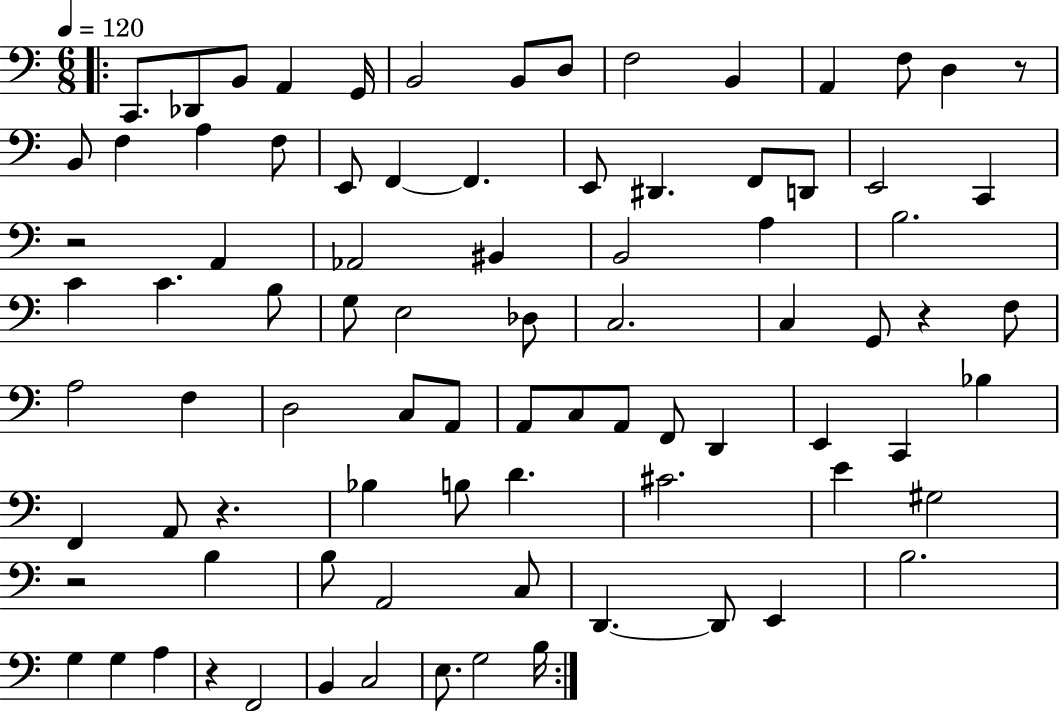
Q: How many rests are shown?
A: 6